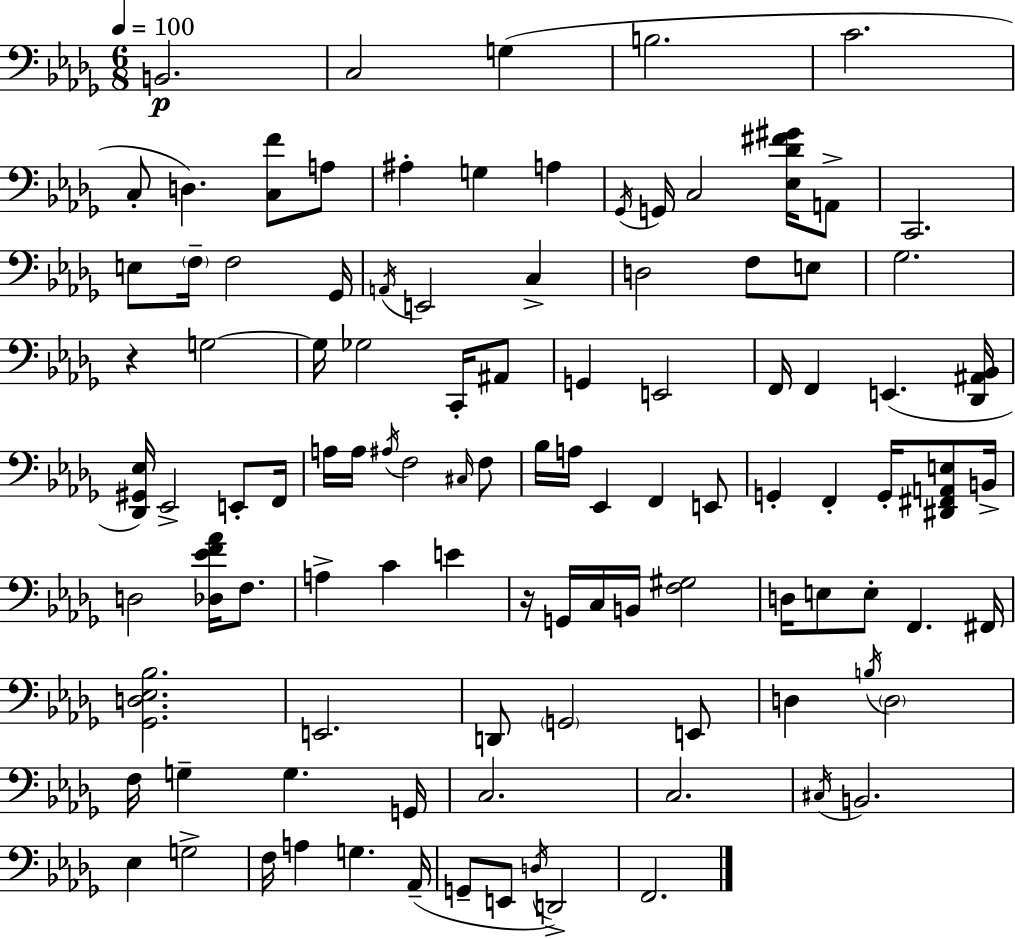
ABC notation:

X:1
T:
M:6/8
L:1/8
Q:1/4=100
K:Bbm clef=bass
!p!=B,,6 | C,4 (=G,2 | =B,6 | C6 |
.C, =D,3) [C,F] =A, | .^A,2 =G,2 =A,2 | {/G,,/2} =G,,/2 C,4 [E,D^F^G]/2 !accent!=A,, | C,,6 |
=E, !tenuto!F,/2 F,4 G,,/2 | {/=A,,/2} =E,,4 !accent!C,2 | =D,4 F, =E, | G,6 |
z2 =G,4- | =G,/2 _G,4 .C,,/2 ^A,, | =G,,2 =E,,4 | F,,/2 F,,2 (=E,,3 [D,,^A,,B,,]/2 |
[D,,^G,,E,]/2) !accent!E,,4 .=E,, F,,/2 | =A,/2 =A,/2 {/^A,/2} F,4 {^C,/2} F, | B,/2 =A,/2 E,,2 F,,2 =E,, | .=G,,2 .F,,2 .=G,,/2 [^D,,^F,,=A,,=E,] !accent!=B,,/2 |
=D,4 [_D,EFA]/2 F,3/2 | !accent!=A,2 C2 =E2 | z/2 =G,,/2 C,/2 =B,,/2 [F,^G,]4 | =D,/2 =E, .=E, F,,3 ^F,,/2 |
[G,,=D,E,B,]6 | =E,,6 | =D,, =G,,4 =E,, | =D,2 {/=B,/2} =D,4 |
F,/2 !tenuto!=G,2 =G,3 =G,,/2 | C,6 | C,6 | {/^C,/2} =B,,6 |
E,2 !accent!=G,4 | F,/2 =A,2 =G,3 (!tenuto!_A,,/2 | !tenuto!=G,, =E,, {/=D,/2} !accent!=D,,4) | F,,6 |]